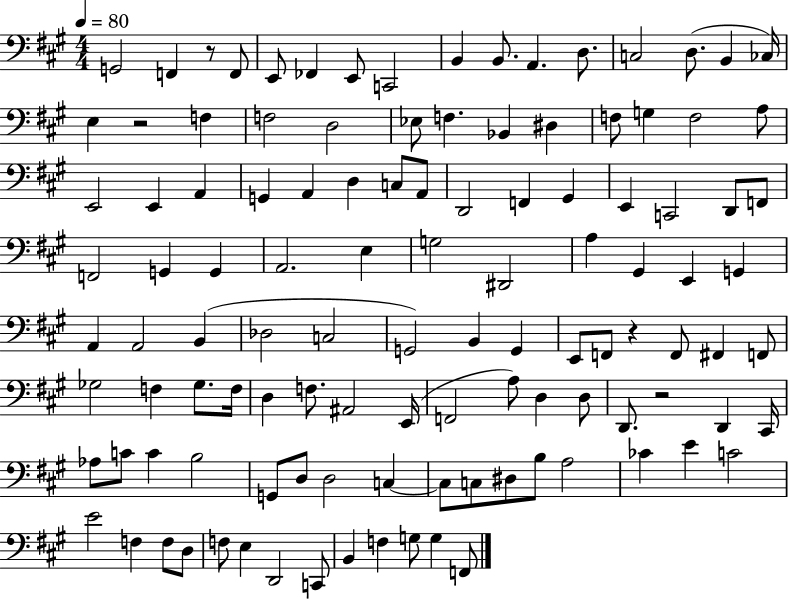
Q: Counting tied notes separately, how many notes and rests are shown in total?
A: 114